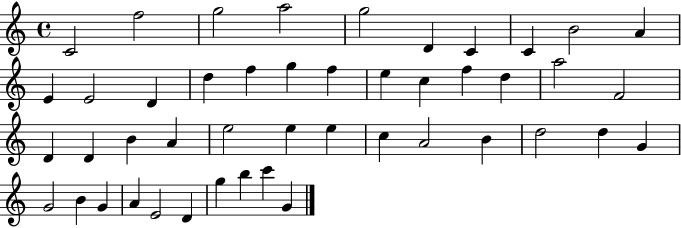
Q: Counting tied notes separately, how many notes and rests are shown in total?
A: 46